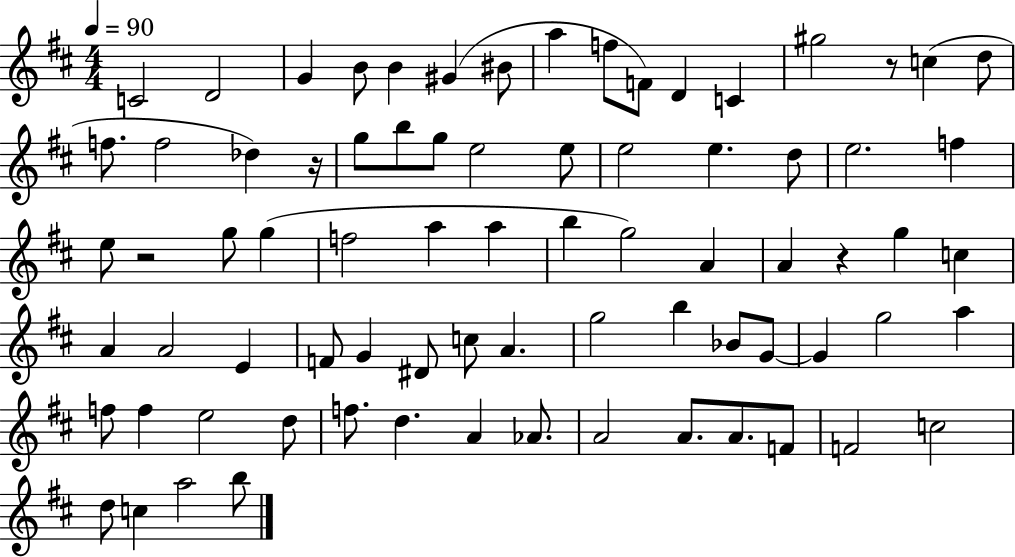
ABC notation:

X:1
T:
M:4/4
L:1/8
Q:1/4=90
K:D
=C4 D4 | G2 B B2 (^G2 ^B | a2 =f =F) D2 =C2 | ^g4 z (=c2 d |
=f3/2 =f4 _d2) z/2 | g b g e4 e | e4 e3 d | e6 =f2 |
e z4 g (g2 | =f4 a2 a2 | b2 g4) A2 | A2 z2 g2 =c2 |
A2 A4 E2 | =F G2 ^D =c A3 | g4 b2 _B G- | G2 g4 a2 |
=f =f2 e4 d | =f3/2 d3 A2 _A3/2 | A4 A3/2 A3/2 =F | =F4 =c4 |
d =c2 a4 b |]